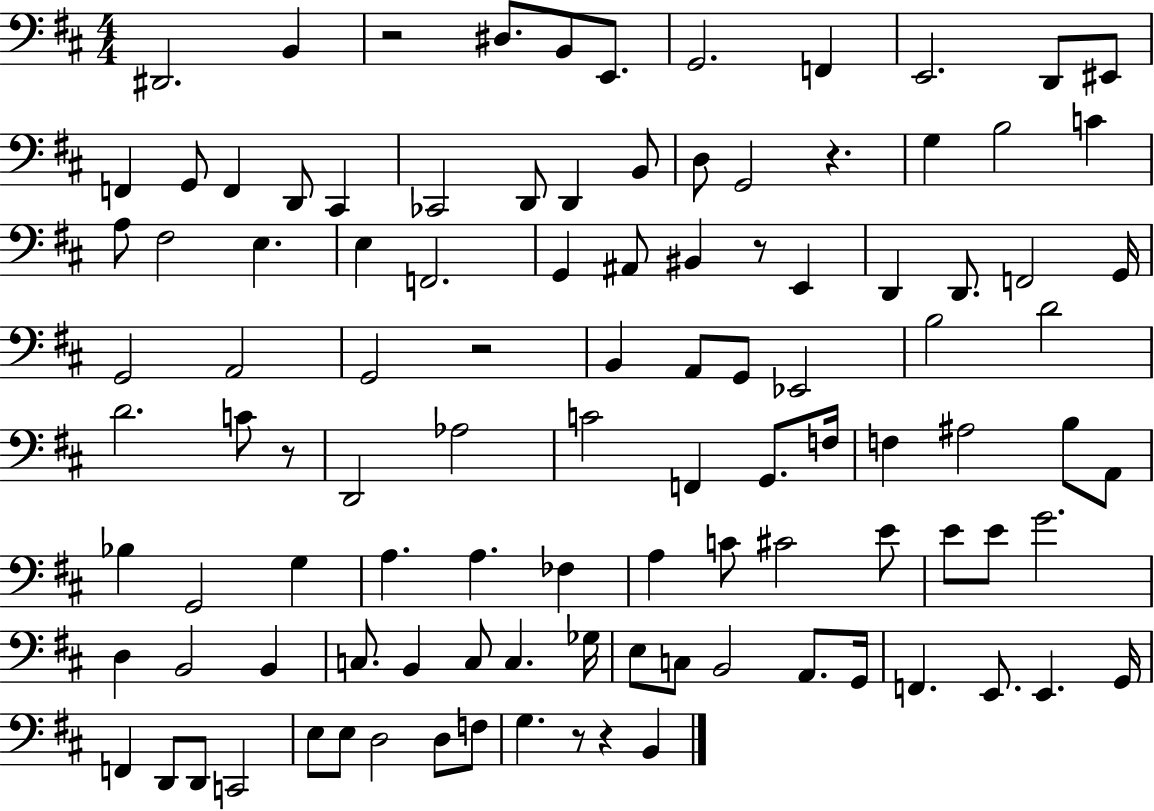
X:1
T:
M:4/4
L:1/8
K:D clef=bass
^D,,6 B,,2 | z4 ^D,3/2 B,, E,,3/2 | G,,6 =F,,2 | E,,6 D,, ^E,, |
=F,,2 G,, =F,,2 D,, C,,2 | _C,,4 D,, D,,2 B,, | D, G,,4 z3 | G,2 B,4 =C2 |
A, F,4 E,3 | E,2 =F,,6 | G,,2 ^A,, ^B,,2 z E,,2 | D,,2 D,,3/2 =F,,4 G,,/2 |
G,,4 A,,4 | G,,4 z4 | B,,2 A,, G,, _E,,4 | B,4 D4 |
D6 =C z | D,,4 _A,4 | =C4 =F,,2 G,,3/2 =F,/2 | =F,2 ^A,4 B, =A,, |
_B,2 G,,4 G,2 | A,3 A,3 _F,2 | A,2 =C ^C4 E | E E G6 |
D,2 B,,4 B,,2 | =C,3/2 B,,2 =C, =C,3 _G,/2 | E, =C, B,,4 A,,3/2 G,,/2 | =F,,3 E,,3/2 E,,3 G,,/2 |
=F,,2 D,, D,, =C,,4 | E, E, D,4 D, =F, | G,3 z z2 B,,2 |]